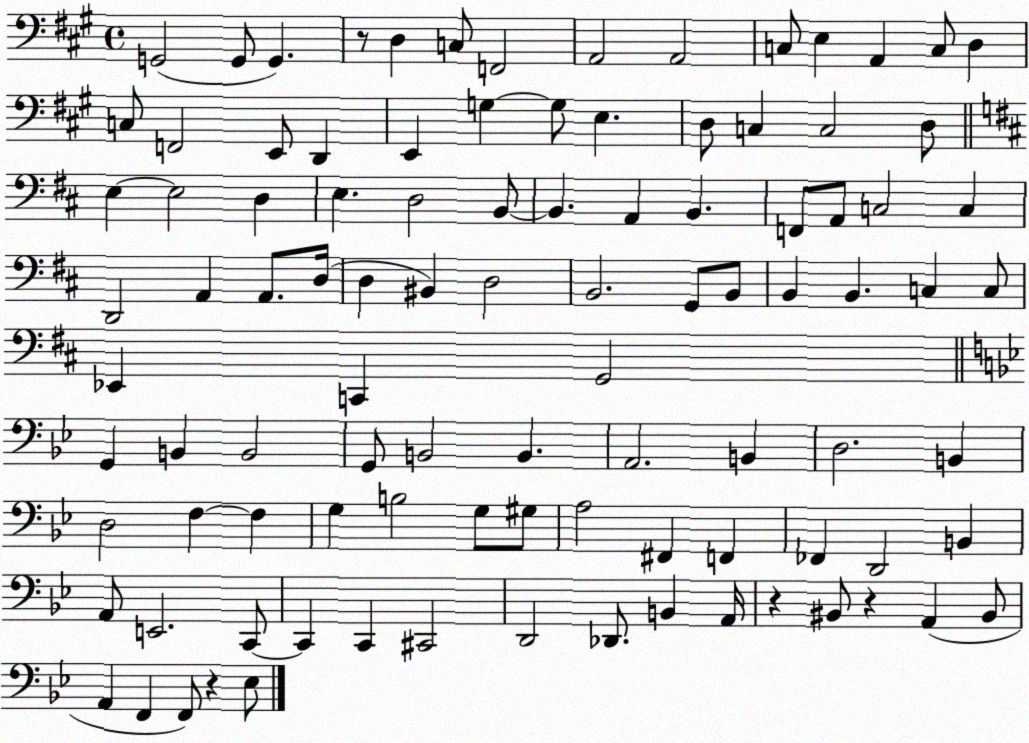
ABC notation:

X:1
T:
M:C
L:1/8
K:A clef=bass
(=G,,4 =G,, =G,,3) | z D,2 =C, =F,,4 | A,,4 A,,4 | =C, E,2 A,,2 =C, D,2 |
=C, =F,,4 E,, D,,2 | E,,2 =G,2- =G, E,3 | D, =C,2 =C,4 D, ||
K:Bm clef=bass
E,2- E,4 D,2 | E,3 D,4 B,,- | B,,3 A,,2 B,,3 | =F,, A,, =C,4 =C,2 |
D,,4 A,,2 A,,3/2 (D,/2 | D,2 ^B,,2) D,4 | B,,6 G,, B,, | B,,2 B,,3 =C,2 =C, |
_E,,2 =C,,2 G,,4 ||
K:Gm clef=bass
G,,2 =B,,2 =B,,4 | G,, =B,,4 =B,,3 | A,,6 =B,,2 | D,6 =B,,2 |
D,4 F,2- F,2 | G,2 =B,4 G, ^G, | A,4 ^F,,2 =F,,2 | _F,,2 D,,4 =B,,2 |
A,, =E,,6 C,,- | C,,2 C,,2 ^C,,4 | D,,4 _D,,3/2 =B,,2 A,,/2 | z2 ^B,, z2 (A,,2 ^B,, |
A,,2 F,,2 F,,) z2 E, |]